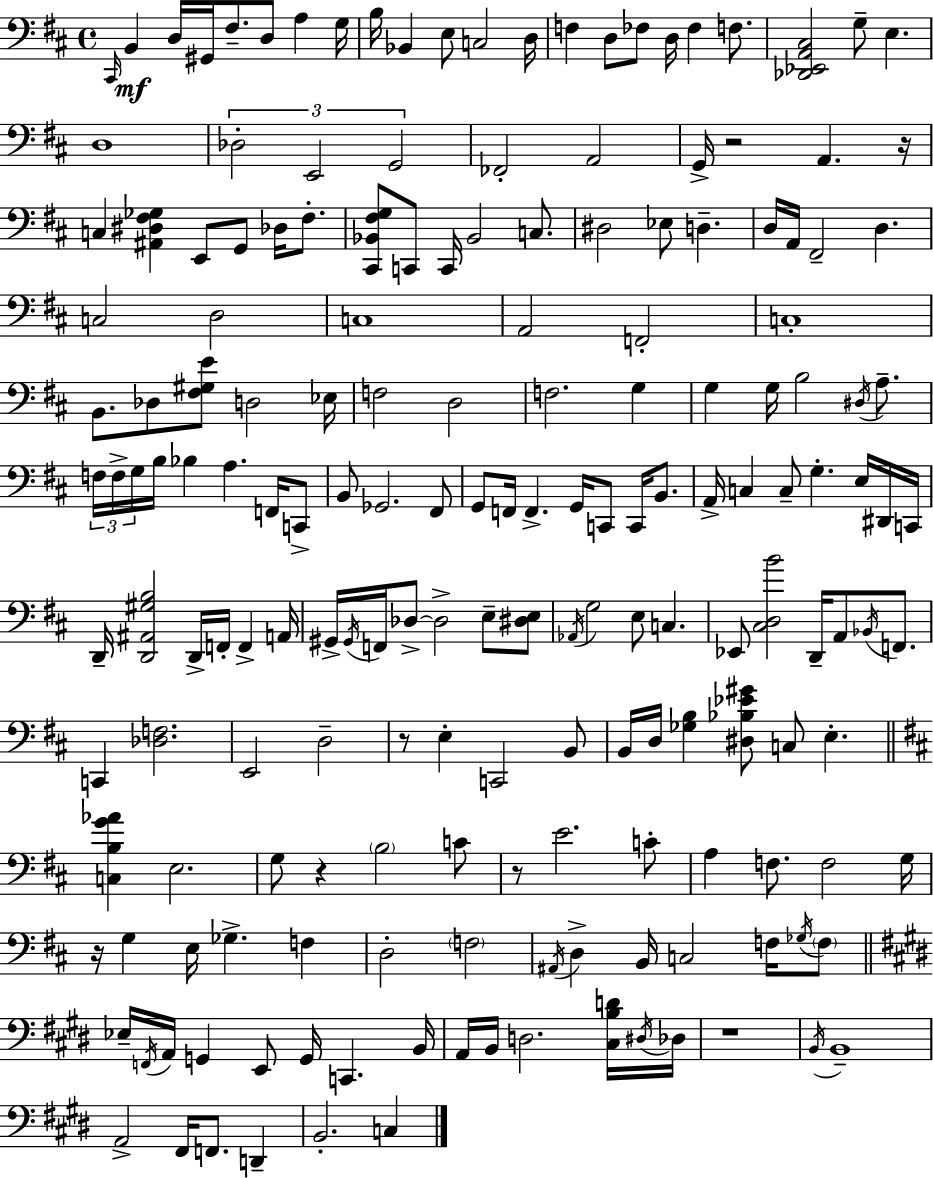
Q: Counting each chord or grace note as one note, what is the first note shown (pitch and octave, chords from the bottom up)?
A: C#2